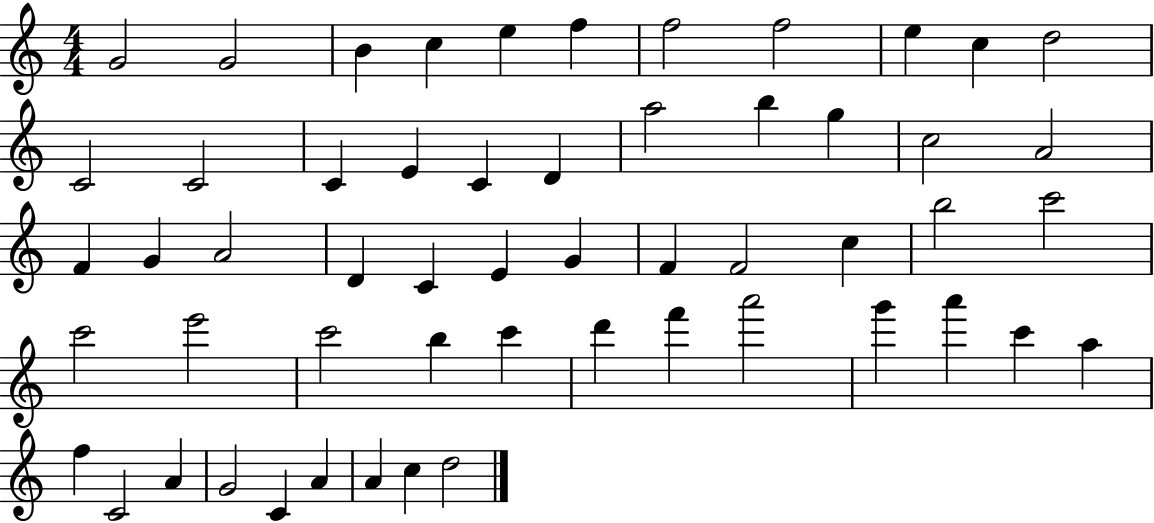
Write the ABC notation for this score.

X:1
T:
M:4/4
L:1/8
K:C
G4 G4 | B2 c2 e2 f2 | f4 f4 | e2 c2 d4 |
C4 C4 | C2 E2 C2 D2 | a4 b2 g2 | c4 A4 |
F2 G2 A4 | D2 C2 E2 G2 | F2 F4 c2 | b4 c'4 |
c'4 e'4 | c'4 b2 c'2 | d'2 f'2 a'4 | g'2 a'2 c'2 a2 |
f2 C4 A2 | G4 C2 A2 | A2 c2 d4 |]